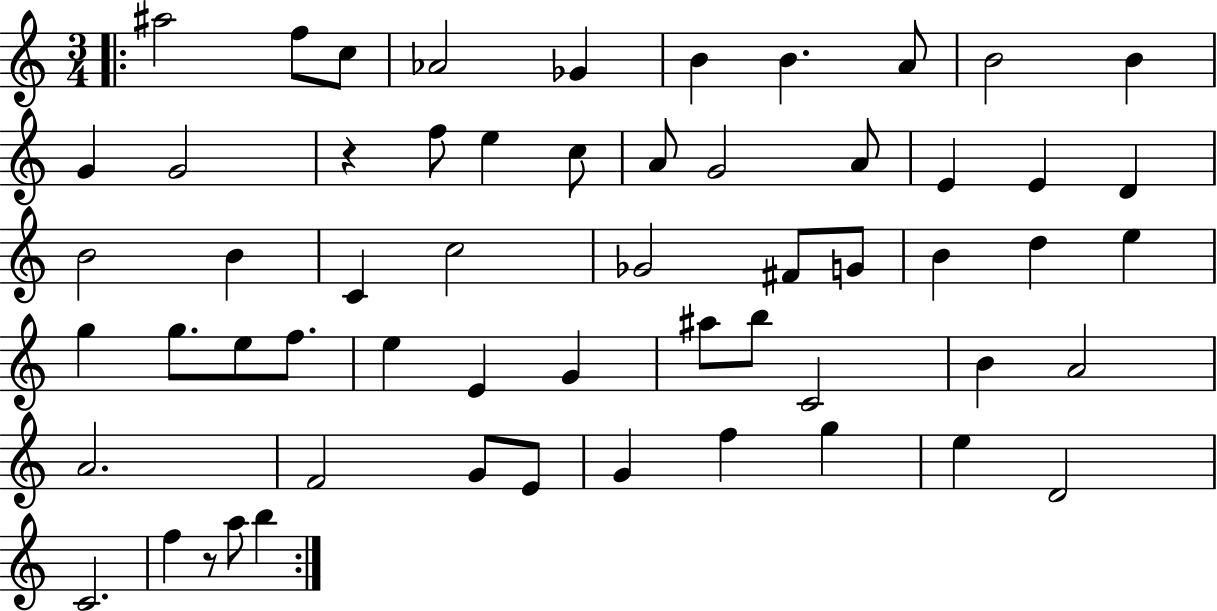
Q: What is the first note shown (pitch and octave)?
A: A#5